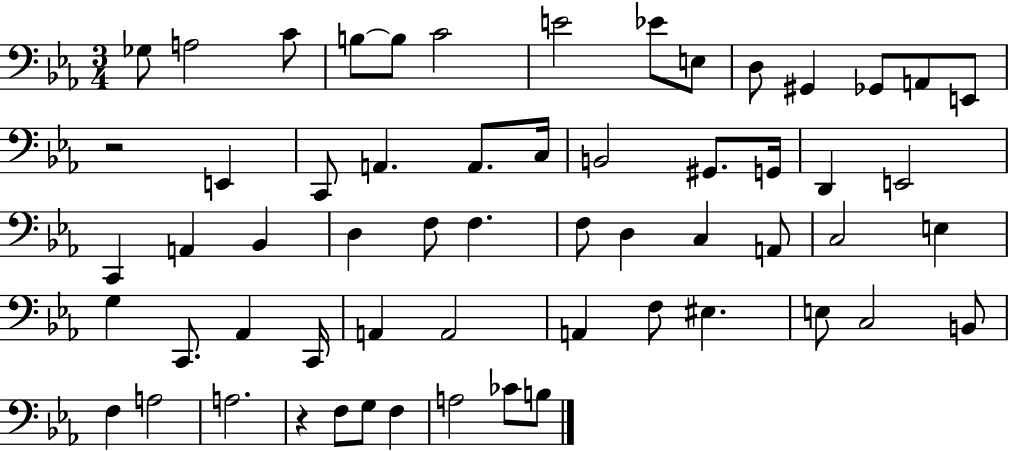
X:1
T:
M:3/4
L:1/8
K:Eb clef=bass
_G, =A,4 C | =B,- =B, C4 | =E4 _E =E, | D, ^G,,2 _G,, =A,, =E,, |
z4 =E,,2 | C,, =A,,3 =A,,3/2 C,/2 | =B,,4 ^G,,3/2 =G,,/2 | D,,2 =E,,4 |
C,,2 =A,,2 B,,2 | D,2 F, F,3 | F, D,2 C,2 =A,, | C,4 =E,2 |
G,2 C,,3/2 A,,2 C,,/2 | =A,,2 =A,,4 | =A,,2 F, ^E,3 | =E, C,4 =B,, |
F,2 =A,4 | =A,6 | z2 F, G, F,2 | =A,4 _C =B, |]